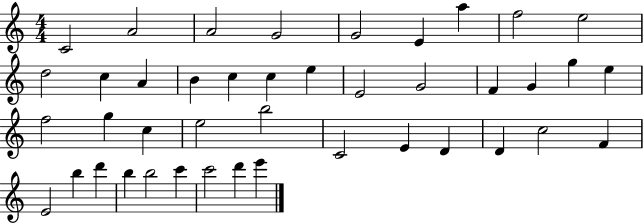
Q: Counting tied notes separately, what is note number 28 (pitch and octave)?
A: C4